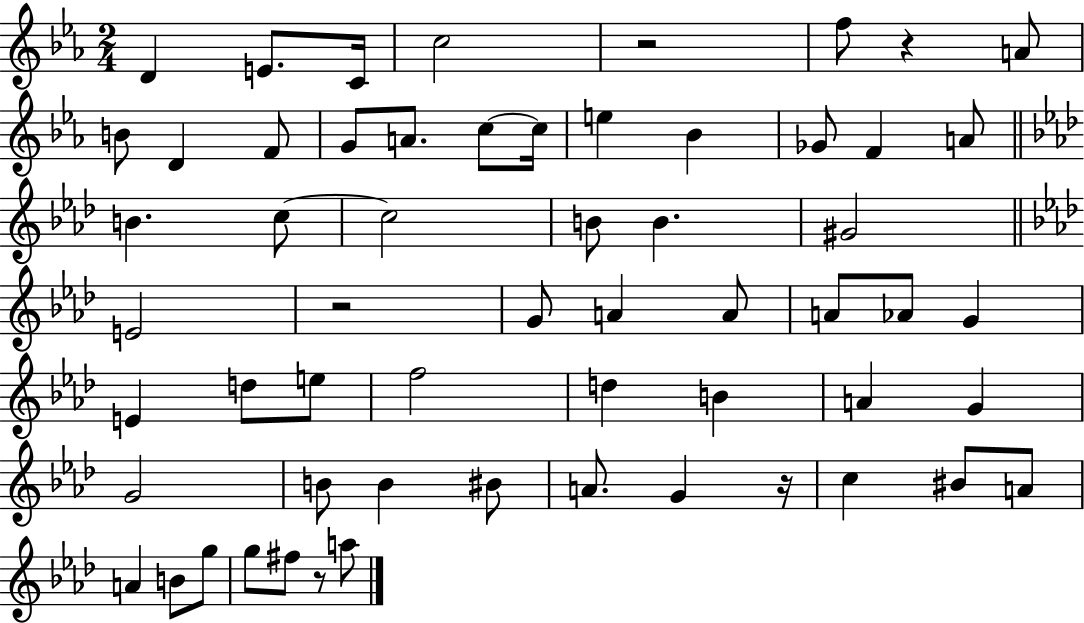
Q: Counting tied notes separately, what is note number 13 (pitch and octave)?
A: C5